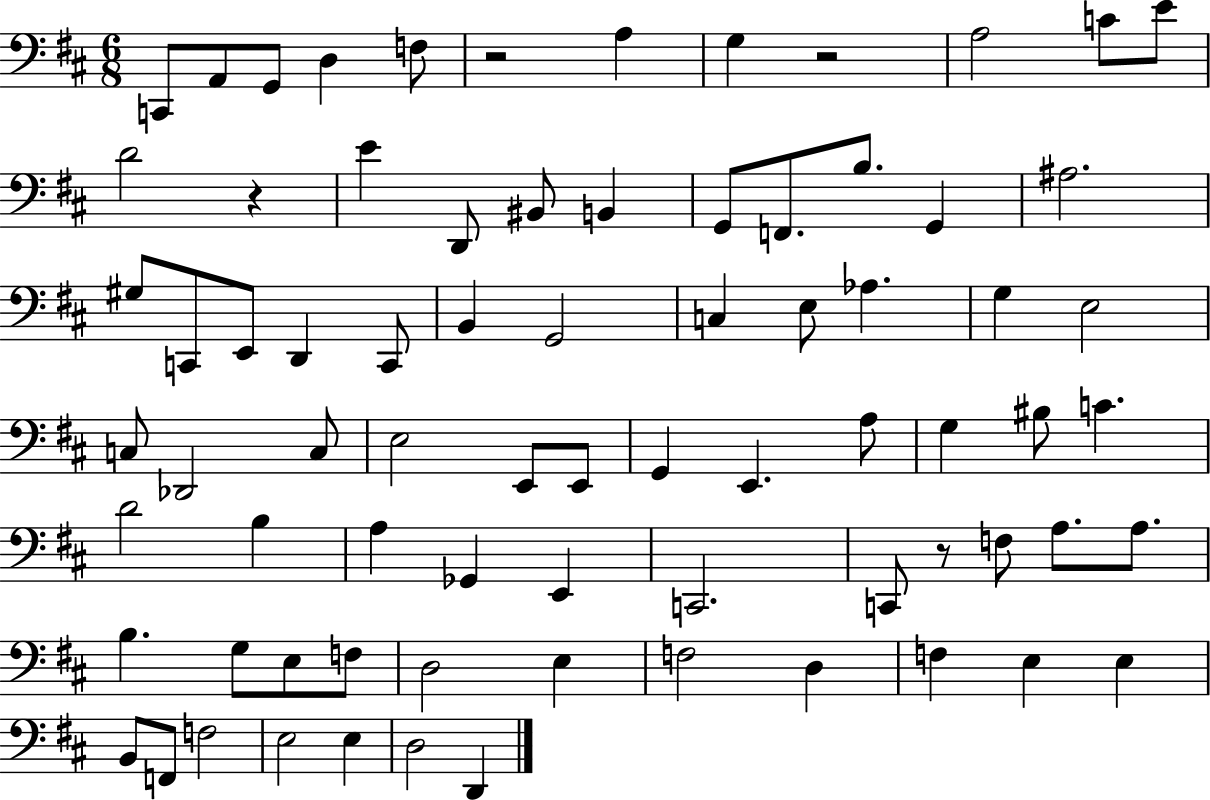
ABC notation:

X:1
T:
M:6/8
L:1/8
K:D clef=bass
=C,, A,, G,, D,2 =F, | z4 A,2 | G,2 z4 | A,4 =C E |
D4 z2 | E2 D,, ^B,, =B,,2 | G,, =F,,3/2 B,3/2 G,,2 | ^A,6 |
^G, =C,, E,, D,,2 =C,, | B,,2 G,,4 | =C,2 E, _A,3 | G,2 E,4 |
=C, _D,,4 =C, | E,4 E,, E,, | G,,2 E,,3 A, | G,2 ^B, =C3 |
D4 B,2 | A,2 _G,,2 E,,2 | =C,,6 | =C,, z =F, A,3/2 A,3/2 |
B,3 G, E, =F, | D,4 E,2 | =F,4 D,2 | =F,2 E,2 E,2 |
B,, =F,, =F,4 | E,4 E,2 | D,4 D,,2 |]